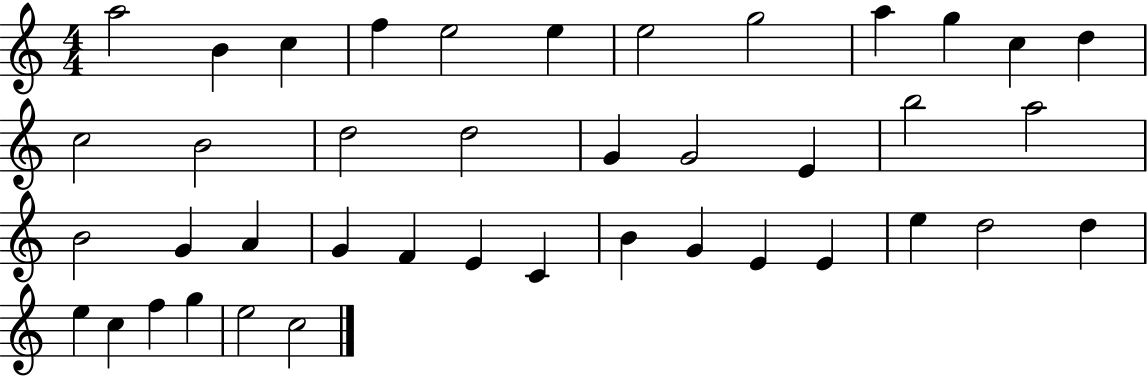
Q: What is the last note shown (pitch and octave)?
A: C5